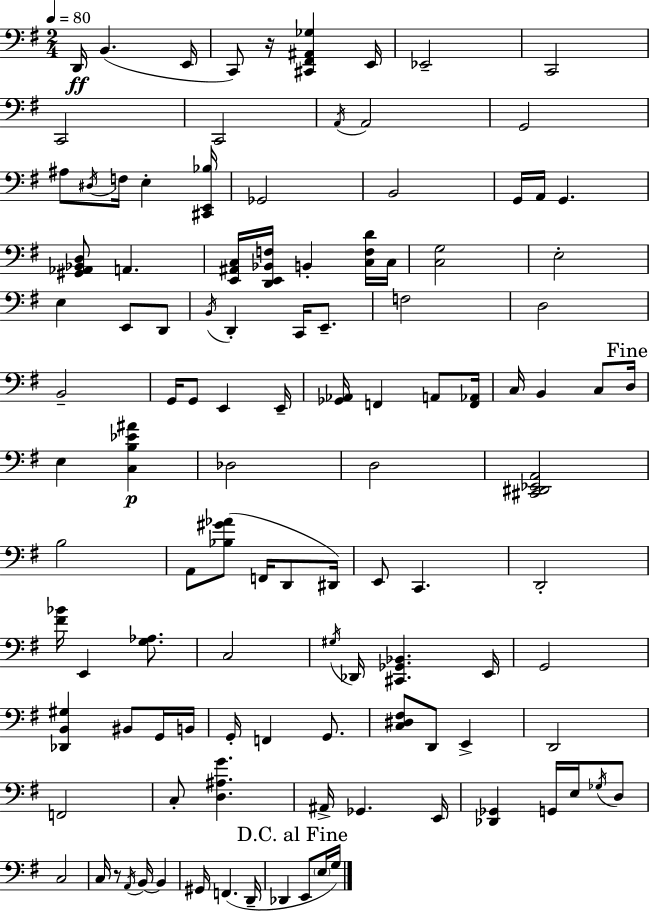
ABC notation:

X:1
T:
M:2/4
L:1/8
Q:1/4=80
K:G clef=bass
!ff!D,,/2 (B,,3 E,,/2 | C,,) z/2 [^C,,F,,^A,,_G,]2 E,,/2 | !tenuto!_E,,4 | C,,4 |
C,,4 | C,,4 | {/A,,/2} A,,4 | G,,4 |
^A, {/^D,/2} =F,/2 .E,2 [^C,,E,,_B,]/2 | _G,,4 | B,,4 | G,,/2 A,,/2 G,,3 |
[^G,,_A,,_B,,D,] =A,,3 | [E,,^A,,C,]/2 [D,,E,,_B,,=F,]/2 .=B,,2 [C,=F,D]/2 C,/2 | [C,G,]4 | .E,4 |
E,2 E,, D,, | {/B,,/2} .D,,2 C,,/2 !tenuto!E,,3/2 | =F,4 | D,4 |
!tenuto!B,,4 | G,,/2 G,, E,,2 !tenuto!E,,/2 | [_G,,_A,,]/2 =F,,2 =A,, [=F,,_A,,]/2 | C,/2 B,,2 C, D,/2 "^Fine"|
E,2 !p![C,B,_E^A]2 | _D,4 | D,4 | [^C,,^D,,_E,,A,,]4 |
B,4 | A,, ([_B,^G_A] =F,,/2 D,, ^D,,/2) | E,, C,,3 | .D,,4 |
[F_B]/2 E,,2 [G,_A,]3/2 | C,4 | {/^G,/2} _D,,/2 [^C,,_G,,_B,,]3 E,,/2 | G,,4 |
[_D,,B,,^G,]2 ^B,, =G,,/2 =B,,/2 | .G,,/2 =F,,2 G,,3/2 | [C,^D,F,] =D,, !accent!E,,2 | D,,4 |
=F,,4 | .C, [D,^A,G]3 | !accent!^A,,/2 _G,,3 E,,/2 | [_D,,_G,,]2 =G,,/2 E,/2 {/_G,/2} =D, |
C,4 | C,/2 z {/A,,/2} B,,/2- B,,2 | ^G,,/2 (=F,,3 !tenuto!D,,/2 | _D,,2 E,, E,/2 G,/2) "^D.C. al Fine"|]